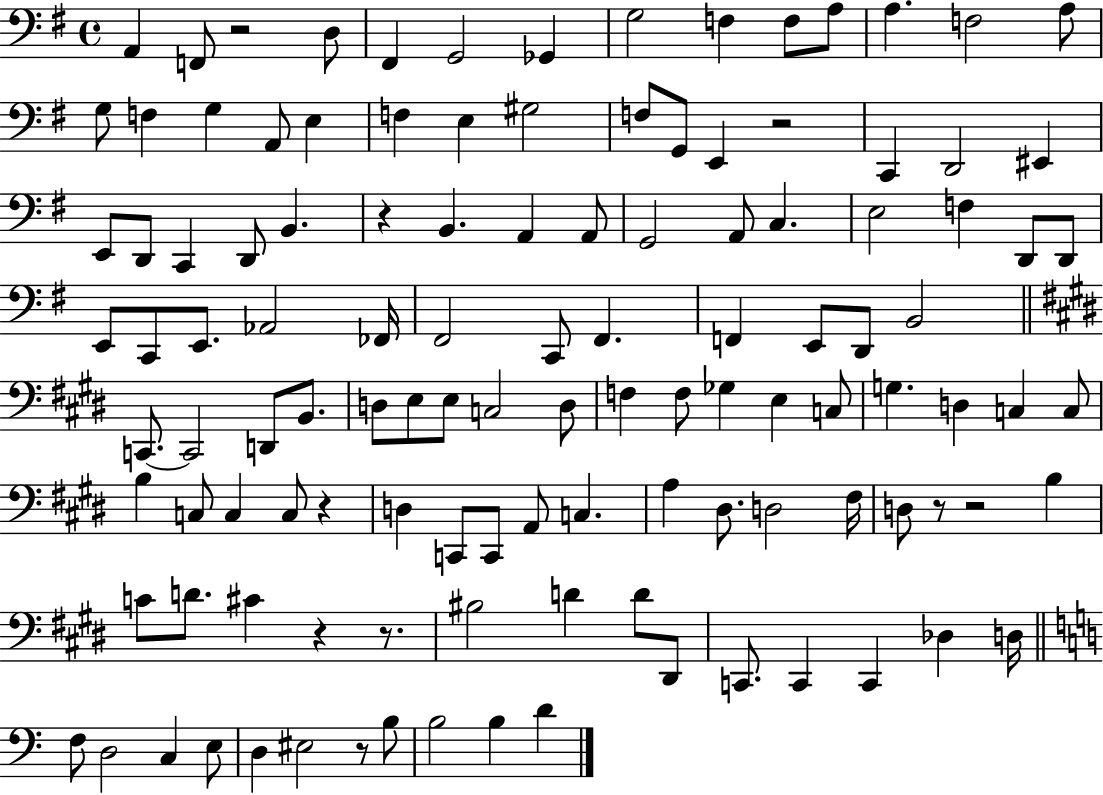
{
  \clef bass
  \time 4/4
  \defaultTimeSignature
  \key g \major
  a,4 f,8 r2 d8 | fis,4 g,2 ges,4 | g2 f4 f8 a8 | a4. f2 a8 | \break g8 f4 g4 a,8 e4 | f4 e4 gis2 | f8 g,8 e,4 r2 | c,4 d,2 eis,4 | \break e,8 d,8 c,4 d,8 b,4. | r4 b,4. a,4 a,8 | g,2 a,8 c4. | e2 f4 d,8 d,8 | \break e,8 c,8 e,8. aes,2 fes,16 | fis,2 c,8 fis,4. | f,4 e,8 d,8 b,2 | \bar "||" \break \key e \major c,8.~ c,2 d,8 b,8. | d8 e8 e8 c2 d8 | f4 f8 ges4 e4 c8 | g4. d4 c4 c8 | \break b4 c8 c4 c8 r4 | d4 c,8 c,8 a,8 c4. | a4 dis8. d2 fis16 | d8 r8 r2 b4 | \break c'8 d'8. cis'4 r4 r8. | bis2 d'4 d'8 dis,8 | c,8. c,4 c,4 des4 d16 | \bar "||" \break \key a \minor f8 d2 c4 e8 | d4 eis2 r8 b8 | b2 b4 d'4 | \bar "|."
}